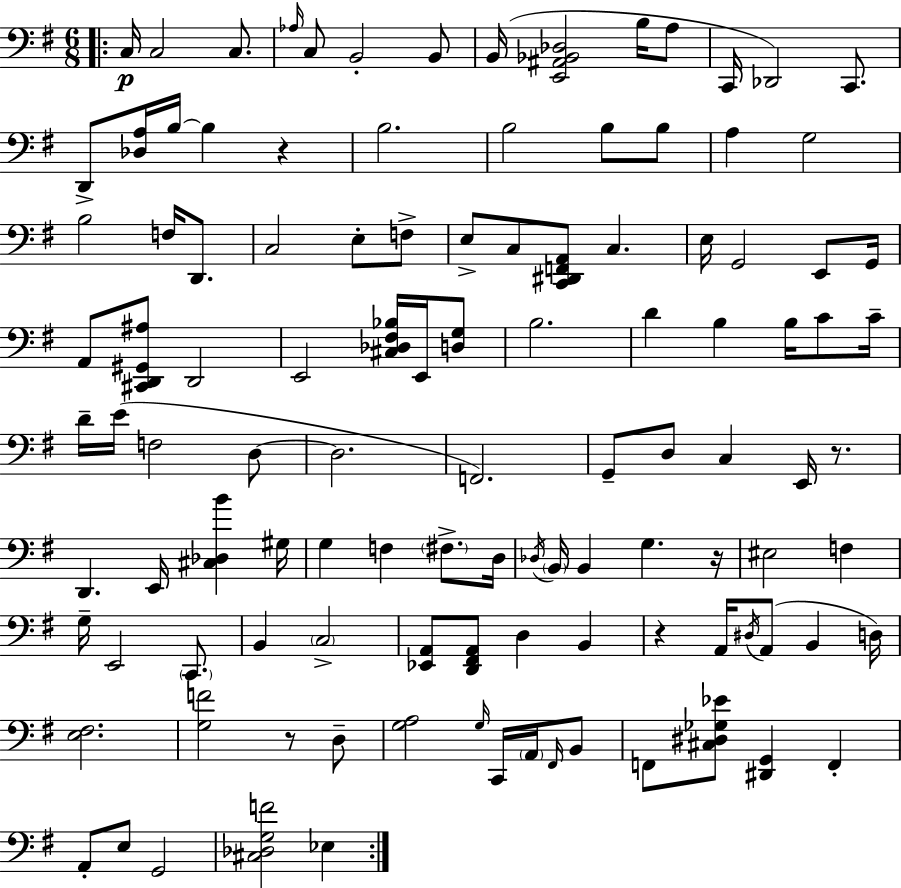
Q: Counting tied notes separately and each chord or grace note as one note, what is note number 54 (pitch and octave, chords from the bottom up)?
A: F3